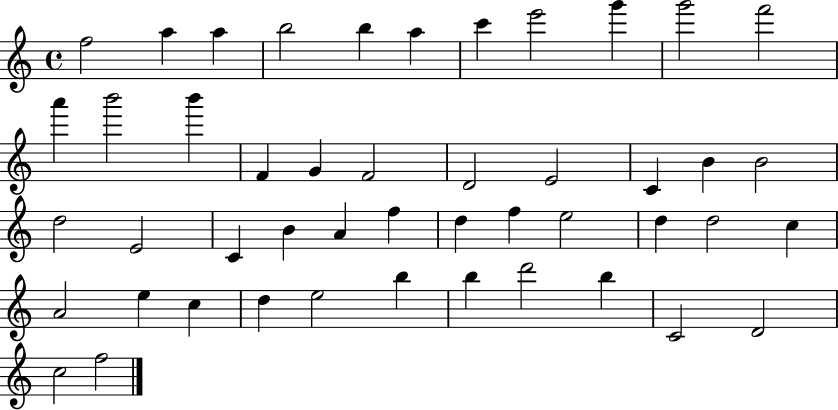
{
  \clef treble
  \time 4/4
  \defaultTimeSignature
  \key c \major
  f''2 a''4 a''4 | b''2 b''4 a''4 | c'''4 e'''2 g'''4 | g'''2 f'''2 | \break a'''4 b'''2 b'''4 | f'4 g'4 f'2 | d'2 e'2 | c'4 b'4 b'2 | \break d''2 e'2 | c'4 b'4 a'4 f''4 | d''4 f''4 e''2 | d''4 d''2 c''4 | \break a'2 e''4 c''4 | d''4 e''2 b''4 | b''4 d'''2 b''4 | c'2 d'2 | \break c''2 f''2 | \bar "|."
}